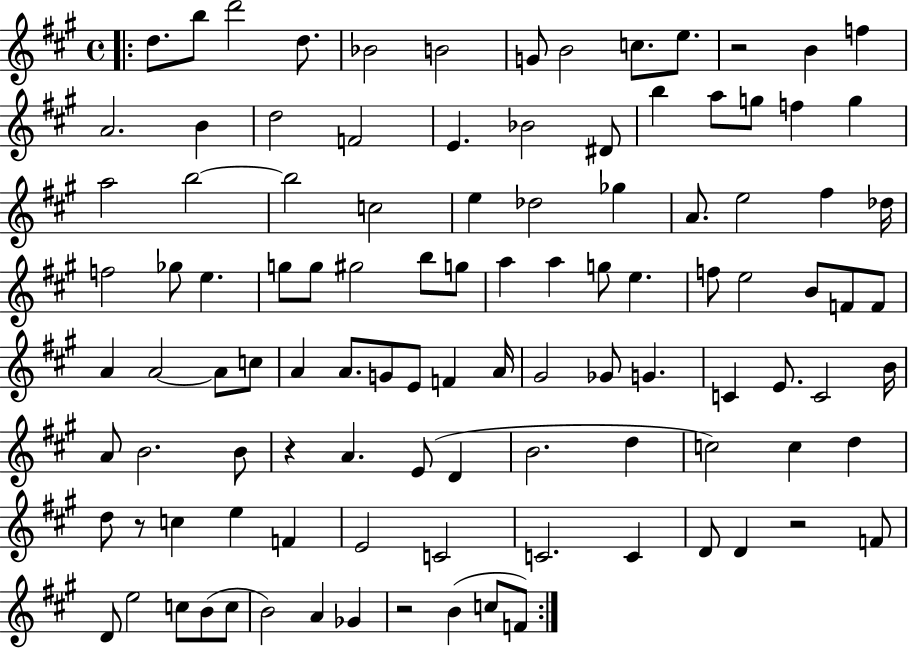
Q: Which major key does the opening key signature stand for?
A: A major